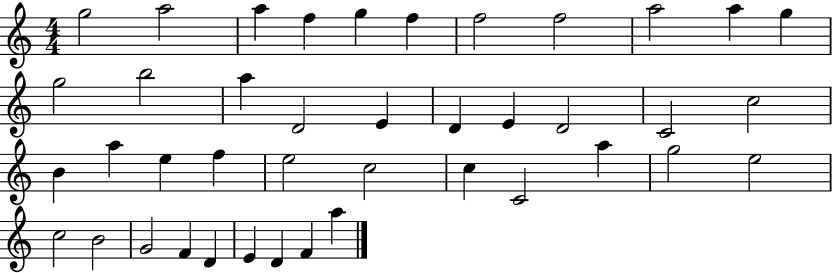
G5/h A5/h A5/q F5/q G5/q F5/q F5/h F5/h A5/h A5/q G5/q G5/h B5/h A5/q D4/h E4/q D4/q E4/q D4/h C4/h C5/h B4/q A5/q E5/q F5/q E5/h C5/h C5/q C4/h A5/q G5/h E5/h C5/h B4/h G4/h F4/q D4/q E4/q D4/q F4/q A5/q